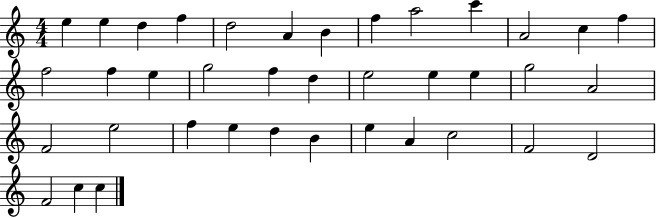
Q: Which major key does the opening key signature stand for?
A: C major